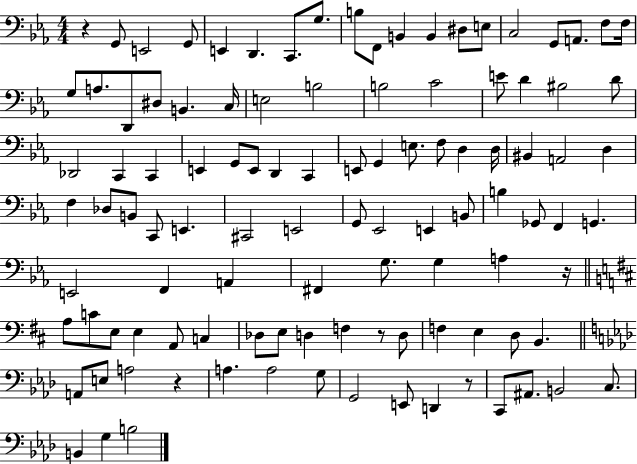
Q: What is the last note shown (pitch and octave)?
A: B3